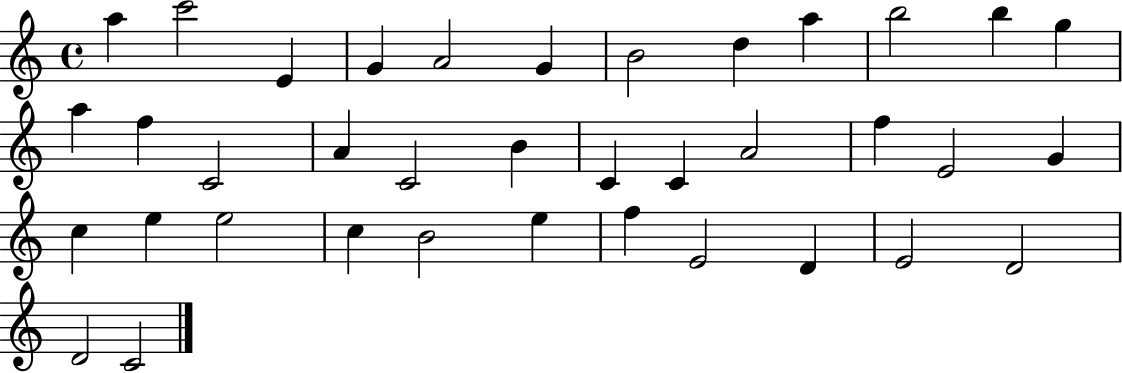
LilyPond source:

{
  \clef treble
  \time 4/4
  \defaultTimeSignature
  \key c \major
  a''4 c'''2 e'4 | g'4 a'2 g'4 | b'2 d''4 a''4 | b''2 b''4 g''4 | \break a''4 f''4 c'2 | a'4 c'2 b'4 | c'4 c'4 a'2 | f''4 e'2 g'4 | \break c''4 e''4 e''2 | c''4 b'2 e''4 | f''4 e'2 d'4 | e'2 d'2 | \break d'2 c'2 | \bar "|."
}